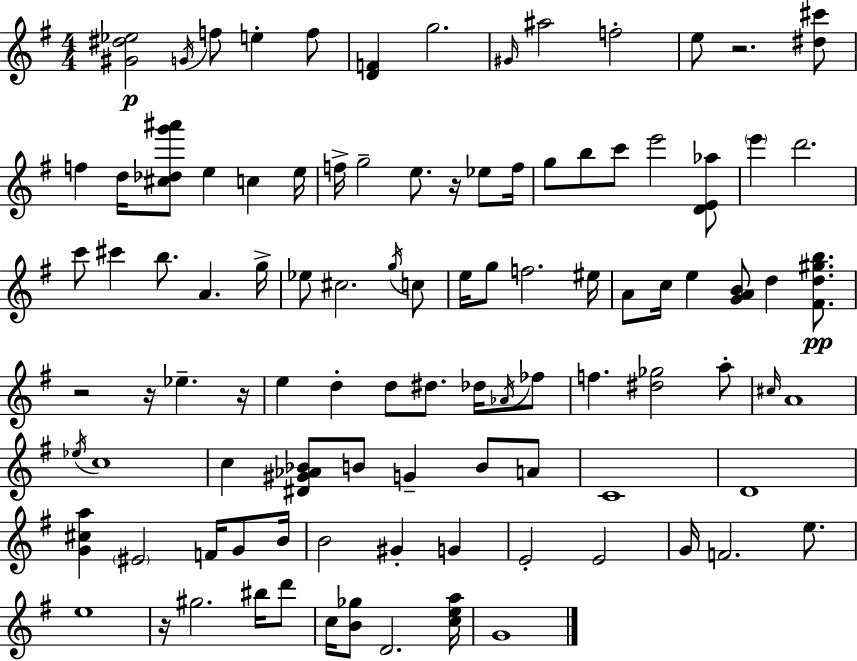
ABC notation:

X:1
T:
M:4/4
L:1/8
K:Em
!p![^G^d_e]4 {/=G/2} =f .=e2 =f | [D=F]2 g6 | {^G/2} ^a4 .=f4 | e z6 [^d^c'] |
=f2 d/2 [^c_dg'^a'] e2 =c2 e/2 | !accent!=f/2 !tenuto!g4 e3/2 z/2 _e =f/2 | g b c' e'4 [DE_a] | e'2 d'6 |
c' ^c'2 b3/2 A3 !accent!g/2 | _e ^c6 {/g/2} =c | e/2 g =f6 ^e/2 | A c/2 e2 [GAB] d2 !pp![Fd^gb]3/2 |
z4 z/2 !tenuto!_e3 z/2 | e2 .d2 d ^d3/2 _d/2 {/_A/2} _f | =f3 [^d_g]4 .a | {^c/2} A8 |
{/_e/2} c8 | c2 [^D^G_A_B] =B !tenuto!=G2 =B =A | C8 | D8 |
[G^ca]2 ^E4 =F/2 G B/2 | B4 .^G2 =G2 | .E4 E4 | G/2 =F6 e3/2 |
e8 | z/2 ^g6 ^b/2 d' | c/2 [B_g] D6 [cea]/2 | G8 |]